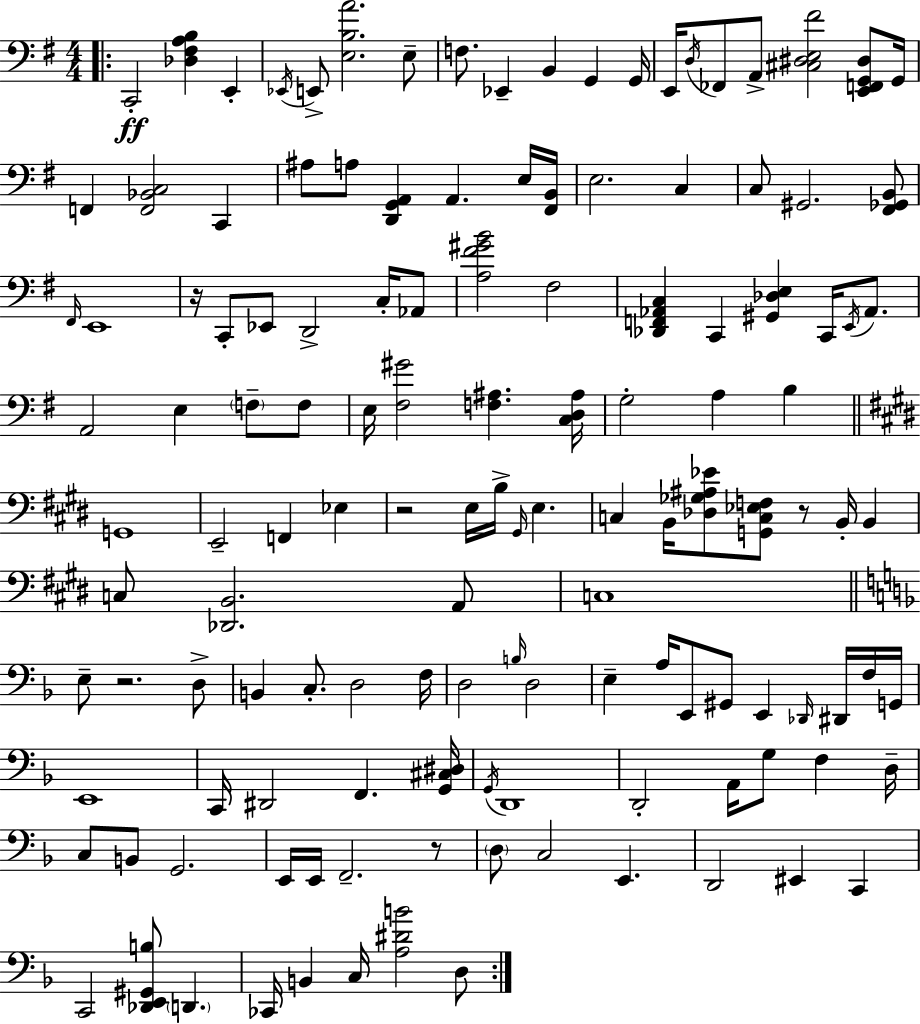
X:1
T:
M:4/4
L:1/8
K:Em clef=bass
|: !ff!.C,,4 [_D,F,A,B,]2 .E,,2 | {/_E,,/2} !accent!=E,, [=E,B,A]6 !tenuto!=E, | =F,3/2 !tenuto!_E,,2 B,,2 G,,2 G,,/2 | E,,/2 {/D,/2} _F,, !accent!A,, [^C,^D,E,^F]4 [E,,=F,,G,,^D,] G,,/2 |
=F,,2 [=F,,_B,,C,]4 C,,2 | ^A, =A, [D,,G,,=A,,]2 =A,,3 E,/2 [F,,B,,]/2 | E,6 C,2 | C, ^G,,6 [F,,_G,,B,,] |
{F,,/2} E,,8 | z/2 .C,, _E,, !accent!D,,4 .C,/2 _A,, | [A,F^GB]4 F,4 | [_D,,=F,,_A,,C,]2 C,,2 [^G,,_D,E,]2 C,,/2 {/E,,/2} _A,,3/2 |
A,,4 E,2 !tenuto!=F, =F, | E,/2 [F,^G]4 [=F,^A,]3 [C,D,^A,]/2 | .G,4 A,2 B,2 ||
K:E clef=bass
=G,,8 | !tenuto!E,,4 =F,,2 _E,2 | z4 E,/2 !accent!B,/2 {G,,/2} E,3 | =C,2 B,,/2 [_D,_G,^A,_E] [=G,,=C,_E,=F,] z .B,,/2 B,,2 |
=C, [_D,,B,,]6 A,, | =C,8 ||
K:Dm clef=bass
!tenuto!E, z6 !accent!D, | =B,,2 .C,3/2 D,4 F,/2 | D,4 {=B,/2} D,4 | !tenuto!E,2 A,/2 E,, ^G,, E,,2 {_D,,/2} ^D,,/2 F,/2 =G,,/2 |
E,,8 | C,,/2 ^D,,4 F,,3 [G,,^C,^D,]/2 | {/G,,/2} D,,8 | .D,,4 A,,/2 G, F,2 !tenuto!D,/2 |
C, =B,, G,,6 | E,,/2 E,,/2 !tenuto!F,,6 z | D, C,4 E,,3 | D,,4 ^E,,2 C,,2 |
C,,4 [_D,,E,,^G,,=B,] =D,,3 | _C,,/2 =B,,2 =C,/2 [A,^D=B]4 =D, :|